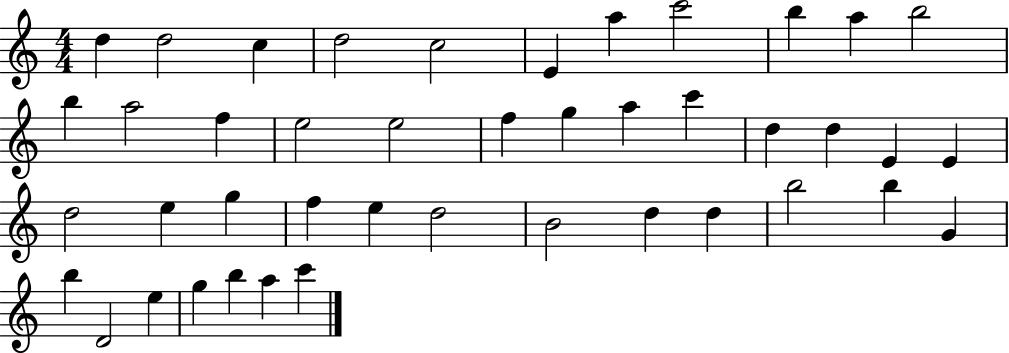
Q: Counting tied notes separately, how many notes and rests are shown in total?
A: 43